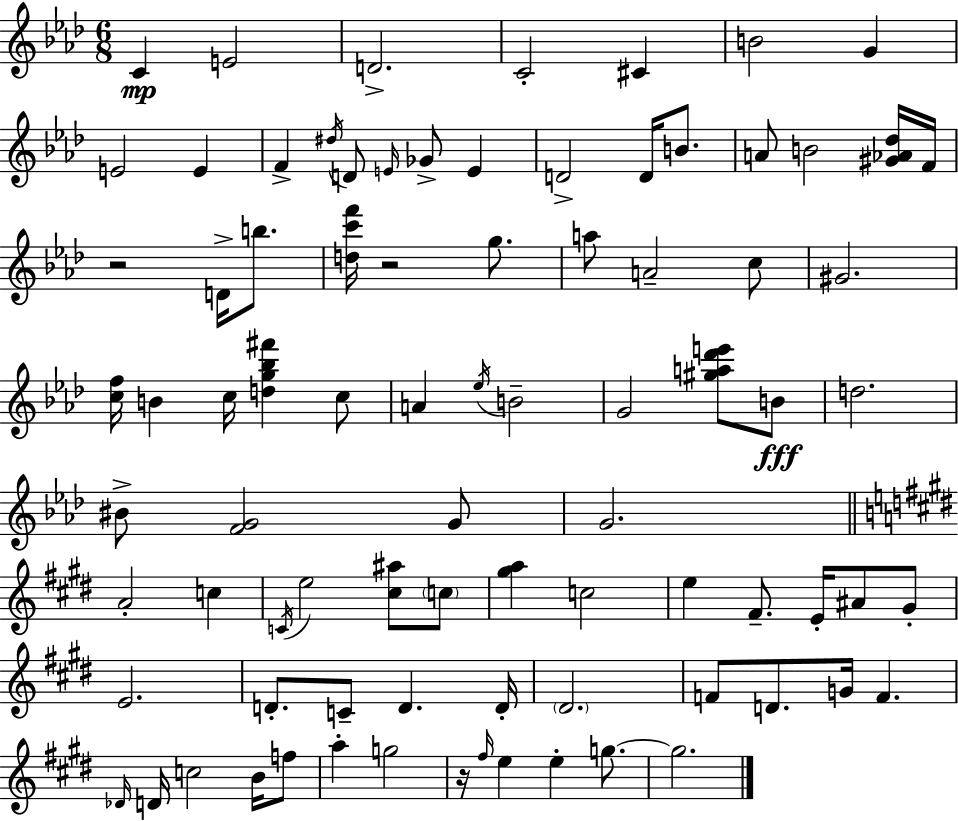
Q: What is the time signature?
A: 6/8